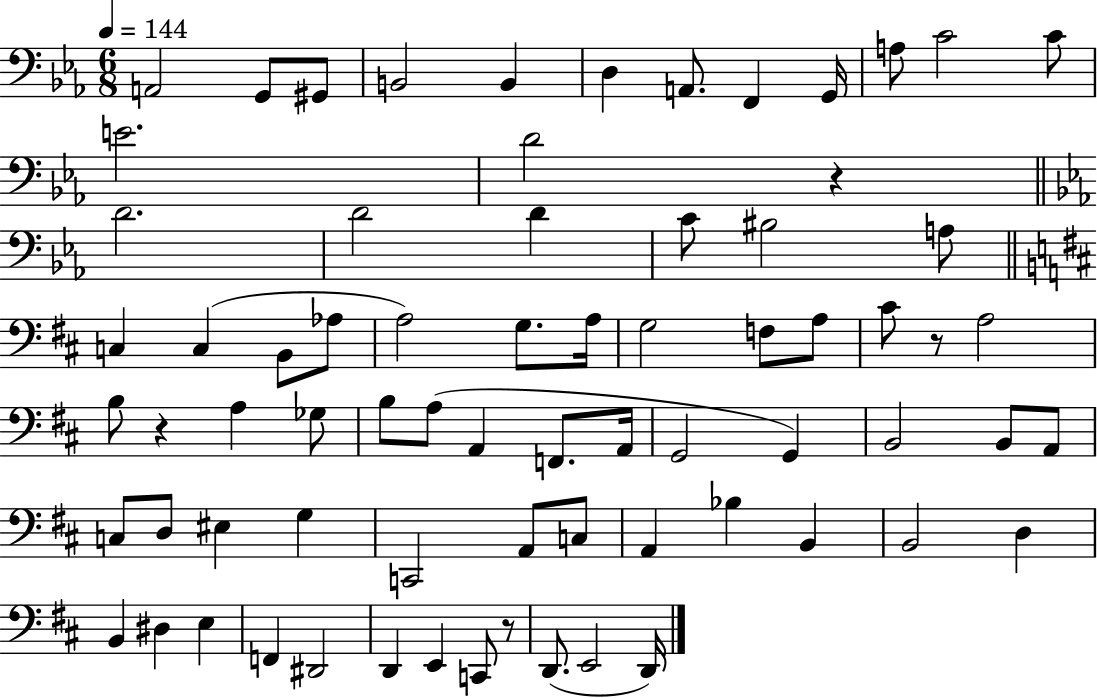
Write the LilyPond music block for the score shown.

{
  \clef bass
  \numericTimeSignature
  \time 6/8
  \key ees \major
  \tempo 4 = 144
  a,2 g,8 gis,8 | b,2 b,4 | d4 a,8. f,4 g,16 | a8 c'2 c'8 | \break e'2. | d'2 r4 | \bar "||" \break \key ees \major d'2. | d'2 d'4 | c'8 bis2 a8 | \bar "||" \break \key b \minor c4 c4( b,8 aes8 | a2) g8. a16 | g2 f8 a8 | cis'8 r8 a2 | \break b8 r4 a4 ges8 | b8 a8( a,4 f,8. a,16 | g,2 g,4) | b,2 b,8 a,8 | \break c8 d8 eis4 g4 | c,2 a,8 c8 | a,4 bes4 b,4 | b,2 d4 | \break b,4 dis4 e4 | f,4 dis,2 | d,4 e,4 c,8 r8 | d,8.( e,2 d,16) | \break \bar "|."
}